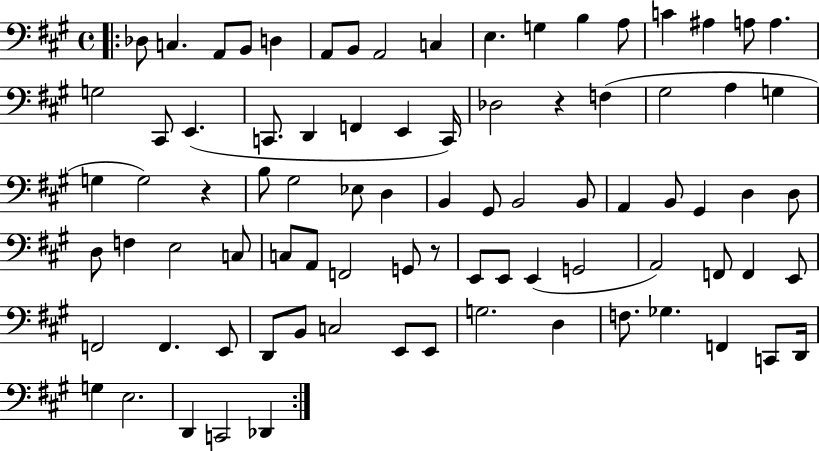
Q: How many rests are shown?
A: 3